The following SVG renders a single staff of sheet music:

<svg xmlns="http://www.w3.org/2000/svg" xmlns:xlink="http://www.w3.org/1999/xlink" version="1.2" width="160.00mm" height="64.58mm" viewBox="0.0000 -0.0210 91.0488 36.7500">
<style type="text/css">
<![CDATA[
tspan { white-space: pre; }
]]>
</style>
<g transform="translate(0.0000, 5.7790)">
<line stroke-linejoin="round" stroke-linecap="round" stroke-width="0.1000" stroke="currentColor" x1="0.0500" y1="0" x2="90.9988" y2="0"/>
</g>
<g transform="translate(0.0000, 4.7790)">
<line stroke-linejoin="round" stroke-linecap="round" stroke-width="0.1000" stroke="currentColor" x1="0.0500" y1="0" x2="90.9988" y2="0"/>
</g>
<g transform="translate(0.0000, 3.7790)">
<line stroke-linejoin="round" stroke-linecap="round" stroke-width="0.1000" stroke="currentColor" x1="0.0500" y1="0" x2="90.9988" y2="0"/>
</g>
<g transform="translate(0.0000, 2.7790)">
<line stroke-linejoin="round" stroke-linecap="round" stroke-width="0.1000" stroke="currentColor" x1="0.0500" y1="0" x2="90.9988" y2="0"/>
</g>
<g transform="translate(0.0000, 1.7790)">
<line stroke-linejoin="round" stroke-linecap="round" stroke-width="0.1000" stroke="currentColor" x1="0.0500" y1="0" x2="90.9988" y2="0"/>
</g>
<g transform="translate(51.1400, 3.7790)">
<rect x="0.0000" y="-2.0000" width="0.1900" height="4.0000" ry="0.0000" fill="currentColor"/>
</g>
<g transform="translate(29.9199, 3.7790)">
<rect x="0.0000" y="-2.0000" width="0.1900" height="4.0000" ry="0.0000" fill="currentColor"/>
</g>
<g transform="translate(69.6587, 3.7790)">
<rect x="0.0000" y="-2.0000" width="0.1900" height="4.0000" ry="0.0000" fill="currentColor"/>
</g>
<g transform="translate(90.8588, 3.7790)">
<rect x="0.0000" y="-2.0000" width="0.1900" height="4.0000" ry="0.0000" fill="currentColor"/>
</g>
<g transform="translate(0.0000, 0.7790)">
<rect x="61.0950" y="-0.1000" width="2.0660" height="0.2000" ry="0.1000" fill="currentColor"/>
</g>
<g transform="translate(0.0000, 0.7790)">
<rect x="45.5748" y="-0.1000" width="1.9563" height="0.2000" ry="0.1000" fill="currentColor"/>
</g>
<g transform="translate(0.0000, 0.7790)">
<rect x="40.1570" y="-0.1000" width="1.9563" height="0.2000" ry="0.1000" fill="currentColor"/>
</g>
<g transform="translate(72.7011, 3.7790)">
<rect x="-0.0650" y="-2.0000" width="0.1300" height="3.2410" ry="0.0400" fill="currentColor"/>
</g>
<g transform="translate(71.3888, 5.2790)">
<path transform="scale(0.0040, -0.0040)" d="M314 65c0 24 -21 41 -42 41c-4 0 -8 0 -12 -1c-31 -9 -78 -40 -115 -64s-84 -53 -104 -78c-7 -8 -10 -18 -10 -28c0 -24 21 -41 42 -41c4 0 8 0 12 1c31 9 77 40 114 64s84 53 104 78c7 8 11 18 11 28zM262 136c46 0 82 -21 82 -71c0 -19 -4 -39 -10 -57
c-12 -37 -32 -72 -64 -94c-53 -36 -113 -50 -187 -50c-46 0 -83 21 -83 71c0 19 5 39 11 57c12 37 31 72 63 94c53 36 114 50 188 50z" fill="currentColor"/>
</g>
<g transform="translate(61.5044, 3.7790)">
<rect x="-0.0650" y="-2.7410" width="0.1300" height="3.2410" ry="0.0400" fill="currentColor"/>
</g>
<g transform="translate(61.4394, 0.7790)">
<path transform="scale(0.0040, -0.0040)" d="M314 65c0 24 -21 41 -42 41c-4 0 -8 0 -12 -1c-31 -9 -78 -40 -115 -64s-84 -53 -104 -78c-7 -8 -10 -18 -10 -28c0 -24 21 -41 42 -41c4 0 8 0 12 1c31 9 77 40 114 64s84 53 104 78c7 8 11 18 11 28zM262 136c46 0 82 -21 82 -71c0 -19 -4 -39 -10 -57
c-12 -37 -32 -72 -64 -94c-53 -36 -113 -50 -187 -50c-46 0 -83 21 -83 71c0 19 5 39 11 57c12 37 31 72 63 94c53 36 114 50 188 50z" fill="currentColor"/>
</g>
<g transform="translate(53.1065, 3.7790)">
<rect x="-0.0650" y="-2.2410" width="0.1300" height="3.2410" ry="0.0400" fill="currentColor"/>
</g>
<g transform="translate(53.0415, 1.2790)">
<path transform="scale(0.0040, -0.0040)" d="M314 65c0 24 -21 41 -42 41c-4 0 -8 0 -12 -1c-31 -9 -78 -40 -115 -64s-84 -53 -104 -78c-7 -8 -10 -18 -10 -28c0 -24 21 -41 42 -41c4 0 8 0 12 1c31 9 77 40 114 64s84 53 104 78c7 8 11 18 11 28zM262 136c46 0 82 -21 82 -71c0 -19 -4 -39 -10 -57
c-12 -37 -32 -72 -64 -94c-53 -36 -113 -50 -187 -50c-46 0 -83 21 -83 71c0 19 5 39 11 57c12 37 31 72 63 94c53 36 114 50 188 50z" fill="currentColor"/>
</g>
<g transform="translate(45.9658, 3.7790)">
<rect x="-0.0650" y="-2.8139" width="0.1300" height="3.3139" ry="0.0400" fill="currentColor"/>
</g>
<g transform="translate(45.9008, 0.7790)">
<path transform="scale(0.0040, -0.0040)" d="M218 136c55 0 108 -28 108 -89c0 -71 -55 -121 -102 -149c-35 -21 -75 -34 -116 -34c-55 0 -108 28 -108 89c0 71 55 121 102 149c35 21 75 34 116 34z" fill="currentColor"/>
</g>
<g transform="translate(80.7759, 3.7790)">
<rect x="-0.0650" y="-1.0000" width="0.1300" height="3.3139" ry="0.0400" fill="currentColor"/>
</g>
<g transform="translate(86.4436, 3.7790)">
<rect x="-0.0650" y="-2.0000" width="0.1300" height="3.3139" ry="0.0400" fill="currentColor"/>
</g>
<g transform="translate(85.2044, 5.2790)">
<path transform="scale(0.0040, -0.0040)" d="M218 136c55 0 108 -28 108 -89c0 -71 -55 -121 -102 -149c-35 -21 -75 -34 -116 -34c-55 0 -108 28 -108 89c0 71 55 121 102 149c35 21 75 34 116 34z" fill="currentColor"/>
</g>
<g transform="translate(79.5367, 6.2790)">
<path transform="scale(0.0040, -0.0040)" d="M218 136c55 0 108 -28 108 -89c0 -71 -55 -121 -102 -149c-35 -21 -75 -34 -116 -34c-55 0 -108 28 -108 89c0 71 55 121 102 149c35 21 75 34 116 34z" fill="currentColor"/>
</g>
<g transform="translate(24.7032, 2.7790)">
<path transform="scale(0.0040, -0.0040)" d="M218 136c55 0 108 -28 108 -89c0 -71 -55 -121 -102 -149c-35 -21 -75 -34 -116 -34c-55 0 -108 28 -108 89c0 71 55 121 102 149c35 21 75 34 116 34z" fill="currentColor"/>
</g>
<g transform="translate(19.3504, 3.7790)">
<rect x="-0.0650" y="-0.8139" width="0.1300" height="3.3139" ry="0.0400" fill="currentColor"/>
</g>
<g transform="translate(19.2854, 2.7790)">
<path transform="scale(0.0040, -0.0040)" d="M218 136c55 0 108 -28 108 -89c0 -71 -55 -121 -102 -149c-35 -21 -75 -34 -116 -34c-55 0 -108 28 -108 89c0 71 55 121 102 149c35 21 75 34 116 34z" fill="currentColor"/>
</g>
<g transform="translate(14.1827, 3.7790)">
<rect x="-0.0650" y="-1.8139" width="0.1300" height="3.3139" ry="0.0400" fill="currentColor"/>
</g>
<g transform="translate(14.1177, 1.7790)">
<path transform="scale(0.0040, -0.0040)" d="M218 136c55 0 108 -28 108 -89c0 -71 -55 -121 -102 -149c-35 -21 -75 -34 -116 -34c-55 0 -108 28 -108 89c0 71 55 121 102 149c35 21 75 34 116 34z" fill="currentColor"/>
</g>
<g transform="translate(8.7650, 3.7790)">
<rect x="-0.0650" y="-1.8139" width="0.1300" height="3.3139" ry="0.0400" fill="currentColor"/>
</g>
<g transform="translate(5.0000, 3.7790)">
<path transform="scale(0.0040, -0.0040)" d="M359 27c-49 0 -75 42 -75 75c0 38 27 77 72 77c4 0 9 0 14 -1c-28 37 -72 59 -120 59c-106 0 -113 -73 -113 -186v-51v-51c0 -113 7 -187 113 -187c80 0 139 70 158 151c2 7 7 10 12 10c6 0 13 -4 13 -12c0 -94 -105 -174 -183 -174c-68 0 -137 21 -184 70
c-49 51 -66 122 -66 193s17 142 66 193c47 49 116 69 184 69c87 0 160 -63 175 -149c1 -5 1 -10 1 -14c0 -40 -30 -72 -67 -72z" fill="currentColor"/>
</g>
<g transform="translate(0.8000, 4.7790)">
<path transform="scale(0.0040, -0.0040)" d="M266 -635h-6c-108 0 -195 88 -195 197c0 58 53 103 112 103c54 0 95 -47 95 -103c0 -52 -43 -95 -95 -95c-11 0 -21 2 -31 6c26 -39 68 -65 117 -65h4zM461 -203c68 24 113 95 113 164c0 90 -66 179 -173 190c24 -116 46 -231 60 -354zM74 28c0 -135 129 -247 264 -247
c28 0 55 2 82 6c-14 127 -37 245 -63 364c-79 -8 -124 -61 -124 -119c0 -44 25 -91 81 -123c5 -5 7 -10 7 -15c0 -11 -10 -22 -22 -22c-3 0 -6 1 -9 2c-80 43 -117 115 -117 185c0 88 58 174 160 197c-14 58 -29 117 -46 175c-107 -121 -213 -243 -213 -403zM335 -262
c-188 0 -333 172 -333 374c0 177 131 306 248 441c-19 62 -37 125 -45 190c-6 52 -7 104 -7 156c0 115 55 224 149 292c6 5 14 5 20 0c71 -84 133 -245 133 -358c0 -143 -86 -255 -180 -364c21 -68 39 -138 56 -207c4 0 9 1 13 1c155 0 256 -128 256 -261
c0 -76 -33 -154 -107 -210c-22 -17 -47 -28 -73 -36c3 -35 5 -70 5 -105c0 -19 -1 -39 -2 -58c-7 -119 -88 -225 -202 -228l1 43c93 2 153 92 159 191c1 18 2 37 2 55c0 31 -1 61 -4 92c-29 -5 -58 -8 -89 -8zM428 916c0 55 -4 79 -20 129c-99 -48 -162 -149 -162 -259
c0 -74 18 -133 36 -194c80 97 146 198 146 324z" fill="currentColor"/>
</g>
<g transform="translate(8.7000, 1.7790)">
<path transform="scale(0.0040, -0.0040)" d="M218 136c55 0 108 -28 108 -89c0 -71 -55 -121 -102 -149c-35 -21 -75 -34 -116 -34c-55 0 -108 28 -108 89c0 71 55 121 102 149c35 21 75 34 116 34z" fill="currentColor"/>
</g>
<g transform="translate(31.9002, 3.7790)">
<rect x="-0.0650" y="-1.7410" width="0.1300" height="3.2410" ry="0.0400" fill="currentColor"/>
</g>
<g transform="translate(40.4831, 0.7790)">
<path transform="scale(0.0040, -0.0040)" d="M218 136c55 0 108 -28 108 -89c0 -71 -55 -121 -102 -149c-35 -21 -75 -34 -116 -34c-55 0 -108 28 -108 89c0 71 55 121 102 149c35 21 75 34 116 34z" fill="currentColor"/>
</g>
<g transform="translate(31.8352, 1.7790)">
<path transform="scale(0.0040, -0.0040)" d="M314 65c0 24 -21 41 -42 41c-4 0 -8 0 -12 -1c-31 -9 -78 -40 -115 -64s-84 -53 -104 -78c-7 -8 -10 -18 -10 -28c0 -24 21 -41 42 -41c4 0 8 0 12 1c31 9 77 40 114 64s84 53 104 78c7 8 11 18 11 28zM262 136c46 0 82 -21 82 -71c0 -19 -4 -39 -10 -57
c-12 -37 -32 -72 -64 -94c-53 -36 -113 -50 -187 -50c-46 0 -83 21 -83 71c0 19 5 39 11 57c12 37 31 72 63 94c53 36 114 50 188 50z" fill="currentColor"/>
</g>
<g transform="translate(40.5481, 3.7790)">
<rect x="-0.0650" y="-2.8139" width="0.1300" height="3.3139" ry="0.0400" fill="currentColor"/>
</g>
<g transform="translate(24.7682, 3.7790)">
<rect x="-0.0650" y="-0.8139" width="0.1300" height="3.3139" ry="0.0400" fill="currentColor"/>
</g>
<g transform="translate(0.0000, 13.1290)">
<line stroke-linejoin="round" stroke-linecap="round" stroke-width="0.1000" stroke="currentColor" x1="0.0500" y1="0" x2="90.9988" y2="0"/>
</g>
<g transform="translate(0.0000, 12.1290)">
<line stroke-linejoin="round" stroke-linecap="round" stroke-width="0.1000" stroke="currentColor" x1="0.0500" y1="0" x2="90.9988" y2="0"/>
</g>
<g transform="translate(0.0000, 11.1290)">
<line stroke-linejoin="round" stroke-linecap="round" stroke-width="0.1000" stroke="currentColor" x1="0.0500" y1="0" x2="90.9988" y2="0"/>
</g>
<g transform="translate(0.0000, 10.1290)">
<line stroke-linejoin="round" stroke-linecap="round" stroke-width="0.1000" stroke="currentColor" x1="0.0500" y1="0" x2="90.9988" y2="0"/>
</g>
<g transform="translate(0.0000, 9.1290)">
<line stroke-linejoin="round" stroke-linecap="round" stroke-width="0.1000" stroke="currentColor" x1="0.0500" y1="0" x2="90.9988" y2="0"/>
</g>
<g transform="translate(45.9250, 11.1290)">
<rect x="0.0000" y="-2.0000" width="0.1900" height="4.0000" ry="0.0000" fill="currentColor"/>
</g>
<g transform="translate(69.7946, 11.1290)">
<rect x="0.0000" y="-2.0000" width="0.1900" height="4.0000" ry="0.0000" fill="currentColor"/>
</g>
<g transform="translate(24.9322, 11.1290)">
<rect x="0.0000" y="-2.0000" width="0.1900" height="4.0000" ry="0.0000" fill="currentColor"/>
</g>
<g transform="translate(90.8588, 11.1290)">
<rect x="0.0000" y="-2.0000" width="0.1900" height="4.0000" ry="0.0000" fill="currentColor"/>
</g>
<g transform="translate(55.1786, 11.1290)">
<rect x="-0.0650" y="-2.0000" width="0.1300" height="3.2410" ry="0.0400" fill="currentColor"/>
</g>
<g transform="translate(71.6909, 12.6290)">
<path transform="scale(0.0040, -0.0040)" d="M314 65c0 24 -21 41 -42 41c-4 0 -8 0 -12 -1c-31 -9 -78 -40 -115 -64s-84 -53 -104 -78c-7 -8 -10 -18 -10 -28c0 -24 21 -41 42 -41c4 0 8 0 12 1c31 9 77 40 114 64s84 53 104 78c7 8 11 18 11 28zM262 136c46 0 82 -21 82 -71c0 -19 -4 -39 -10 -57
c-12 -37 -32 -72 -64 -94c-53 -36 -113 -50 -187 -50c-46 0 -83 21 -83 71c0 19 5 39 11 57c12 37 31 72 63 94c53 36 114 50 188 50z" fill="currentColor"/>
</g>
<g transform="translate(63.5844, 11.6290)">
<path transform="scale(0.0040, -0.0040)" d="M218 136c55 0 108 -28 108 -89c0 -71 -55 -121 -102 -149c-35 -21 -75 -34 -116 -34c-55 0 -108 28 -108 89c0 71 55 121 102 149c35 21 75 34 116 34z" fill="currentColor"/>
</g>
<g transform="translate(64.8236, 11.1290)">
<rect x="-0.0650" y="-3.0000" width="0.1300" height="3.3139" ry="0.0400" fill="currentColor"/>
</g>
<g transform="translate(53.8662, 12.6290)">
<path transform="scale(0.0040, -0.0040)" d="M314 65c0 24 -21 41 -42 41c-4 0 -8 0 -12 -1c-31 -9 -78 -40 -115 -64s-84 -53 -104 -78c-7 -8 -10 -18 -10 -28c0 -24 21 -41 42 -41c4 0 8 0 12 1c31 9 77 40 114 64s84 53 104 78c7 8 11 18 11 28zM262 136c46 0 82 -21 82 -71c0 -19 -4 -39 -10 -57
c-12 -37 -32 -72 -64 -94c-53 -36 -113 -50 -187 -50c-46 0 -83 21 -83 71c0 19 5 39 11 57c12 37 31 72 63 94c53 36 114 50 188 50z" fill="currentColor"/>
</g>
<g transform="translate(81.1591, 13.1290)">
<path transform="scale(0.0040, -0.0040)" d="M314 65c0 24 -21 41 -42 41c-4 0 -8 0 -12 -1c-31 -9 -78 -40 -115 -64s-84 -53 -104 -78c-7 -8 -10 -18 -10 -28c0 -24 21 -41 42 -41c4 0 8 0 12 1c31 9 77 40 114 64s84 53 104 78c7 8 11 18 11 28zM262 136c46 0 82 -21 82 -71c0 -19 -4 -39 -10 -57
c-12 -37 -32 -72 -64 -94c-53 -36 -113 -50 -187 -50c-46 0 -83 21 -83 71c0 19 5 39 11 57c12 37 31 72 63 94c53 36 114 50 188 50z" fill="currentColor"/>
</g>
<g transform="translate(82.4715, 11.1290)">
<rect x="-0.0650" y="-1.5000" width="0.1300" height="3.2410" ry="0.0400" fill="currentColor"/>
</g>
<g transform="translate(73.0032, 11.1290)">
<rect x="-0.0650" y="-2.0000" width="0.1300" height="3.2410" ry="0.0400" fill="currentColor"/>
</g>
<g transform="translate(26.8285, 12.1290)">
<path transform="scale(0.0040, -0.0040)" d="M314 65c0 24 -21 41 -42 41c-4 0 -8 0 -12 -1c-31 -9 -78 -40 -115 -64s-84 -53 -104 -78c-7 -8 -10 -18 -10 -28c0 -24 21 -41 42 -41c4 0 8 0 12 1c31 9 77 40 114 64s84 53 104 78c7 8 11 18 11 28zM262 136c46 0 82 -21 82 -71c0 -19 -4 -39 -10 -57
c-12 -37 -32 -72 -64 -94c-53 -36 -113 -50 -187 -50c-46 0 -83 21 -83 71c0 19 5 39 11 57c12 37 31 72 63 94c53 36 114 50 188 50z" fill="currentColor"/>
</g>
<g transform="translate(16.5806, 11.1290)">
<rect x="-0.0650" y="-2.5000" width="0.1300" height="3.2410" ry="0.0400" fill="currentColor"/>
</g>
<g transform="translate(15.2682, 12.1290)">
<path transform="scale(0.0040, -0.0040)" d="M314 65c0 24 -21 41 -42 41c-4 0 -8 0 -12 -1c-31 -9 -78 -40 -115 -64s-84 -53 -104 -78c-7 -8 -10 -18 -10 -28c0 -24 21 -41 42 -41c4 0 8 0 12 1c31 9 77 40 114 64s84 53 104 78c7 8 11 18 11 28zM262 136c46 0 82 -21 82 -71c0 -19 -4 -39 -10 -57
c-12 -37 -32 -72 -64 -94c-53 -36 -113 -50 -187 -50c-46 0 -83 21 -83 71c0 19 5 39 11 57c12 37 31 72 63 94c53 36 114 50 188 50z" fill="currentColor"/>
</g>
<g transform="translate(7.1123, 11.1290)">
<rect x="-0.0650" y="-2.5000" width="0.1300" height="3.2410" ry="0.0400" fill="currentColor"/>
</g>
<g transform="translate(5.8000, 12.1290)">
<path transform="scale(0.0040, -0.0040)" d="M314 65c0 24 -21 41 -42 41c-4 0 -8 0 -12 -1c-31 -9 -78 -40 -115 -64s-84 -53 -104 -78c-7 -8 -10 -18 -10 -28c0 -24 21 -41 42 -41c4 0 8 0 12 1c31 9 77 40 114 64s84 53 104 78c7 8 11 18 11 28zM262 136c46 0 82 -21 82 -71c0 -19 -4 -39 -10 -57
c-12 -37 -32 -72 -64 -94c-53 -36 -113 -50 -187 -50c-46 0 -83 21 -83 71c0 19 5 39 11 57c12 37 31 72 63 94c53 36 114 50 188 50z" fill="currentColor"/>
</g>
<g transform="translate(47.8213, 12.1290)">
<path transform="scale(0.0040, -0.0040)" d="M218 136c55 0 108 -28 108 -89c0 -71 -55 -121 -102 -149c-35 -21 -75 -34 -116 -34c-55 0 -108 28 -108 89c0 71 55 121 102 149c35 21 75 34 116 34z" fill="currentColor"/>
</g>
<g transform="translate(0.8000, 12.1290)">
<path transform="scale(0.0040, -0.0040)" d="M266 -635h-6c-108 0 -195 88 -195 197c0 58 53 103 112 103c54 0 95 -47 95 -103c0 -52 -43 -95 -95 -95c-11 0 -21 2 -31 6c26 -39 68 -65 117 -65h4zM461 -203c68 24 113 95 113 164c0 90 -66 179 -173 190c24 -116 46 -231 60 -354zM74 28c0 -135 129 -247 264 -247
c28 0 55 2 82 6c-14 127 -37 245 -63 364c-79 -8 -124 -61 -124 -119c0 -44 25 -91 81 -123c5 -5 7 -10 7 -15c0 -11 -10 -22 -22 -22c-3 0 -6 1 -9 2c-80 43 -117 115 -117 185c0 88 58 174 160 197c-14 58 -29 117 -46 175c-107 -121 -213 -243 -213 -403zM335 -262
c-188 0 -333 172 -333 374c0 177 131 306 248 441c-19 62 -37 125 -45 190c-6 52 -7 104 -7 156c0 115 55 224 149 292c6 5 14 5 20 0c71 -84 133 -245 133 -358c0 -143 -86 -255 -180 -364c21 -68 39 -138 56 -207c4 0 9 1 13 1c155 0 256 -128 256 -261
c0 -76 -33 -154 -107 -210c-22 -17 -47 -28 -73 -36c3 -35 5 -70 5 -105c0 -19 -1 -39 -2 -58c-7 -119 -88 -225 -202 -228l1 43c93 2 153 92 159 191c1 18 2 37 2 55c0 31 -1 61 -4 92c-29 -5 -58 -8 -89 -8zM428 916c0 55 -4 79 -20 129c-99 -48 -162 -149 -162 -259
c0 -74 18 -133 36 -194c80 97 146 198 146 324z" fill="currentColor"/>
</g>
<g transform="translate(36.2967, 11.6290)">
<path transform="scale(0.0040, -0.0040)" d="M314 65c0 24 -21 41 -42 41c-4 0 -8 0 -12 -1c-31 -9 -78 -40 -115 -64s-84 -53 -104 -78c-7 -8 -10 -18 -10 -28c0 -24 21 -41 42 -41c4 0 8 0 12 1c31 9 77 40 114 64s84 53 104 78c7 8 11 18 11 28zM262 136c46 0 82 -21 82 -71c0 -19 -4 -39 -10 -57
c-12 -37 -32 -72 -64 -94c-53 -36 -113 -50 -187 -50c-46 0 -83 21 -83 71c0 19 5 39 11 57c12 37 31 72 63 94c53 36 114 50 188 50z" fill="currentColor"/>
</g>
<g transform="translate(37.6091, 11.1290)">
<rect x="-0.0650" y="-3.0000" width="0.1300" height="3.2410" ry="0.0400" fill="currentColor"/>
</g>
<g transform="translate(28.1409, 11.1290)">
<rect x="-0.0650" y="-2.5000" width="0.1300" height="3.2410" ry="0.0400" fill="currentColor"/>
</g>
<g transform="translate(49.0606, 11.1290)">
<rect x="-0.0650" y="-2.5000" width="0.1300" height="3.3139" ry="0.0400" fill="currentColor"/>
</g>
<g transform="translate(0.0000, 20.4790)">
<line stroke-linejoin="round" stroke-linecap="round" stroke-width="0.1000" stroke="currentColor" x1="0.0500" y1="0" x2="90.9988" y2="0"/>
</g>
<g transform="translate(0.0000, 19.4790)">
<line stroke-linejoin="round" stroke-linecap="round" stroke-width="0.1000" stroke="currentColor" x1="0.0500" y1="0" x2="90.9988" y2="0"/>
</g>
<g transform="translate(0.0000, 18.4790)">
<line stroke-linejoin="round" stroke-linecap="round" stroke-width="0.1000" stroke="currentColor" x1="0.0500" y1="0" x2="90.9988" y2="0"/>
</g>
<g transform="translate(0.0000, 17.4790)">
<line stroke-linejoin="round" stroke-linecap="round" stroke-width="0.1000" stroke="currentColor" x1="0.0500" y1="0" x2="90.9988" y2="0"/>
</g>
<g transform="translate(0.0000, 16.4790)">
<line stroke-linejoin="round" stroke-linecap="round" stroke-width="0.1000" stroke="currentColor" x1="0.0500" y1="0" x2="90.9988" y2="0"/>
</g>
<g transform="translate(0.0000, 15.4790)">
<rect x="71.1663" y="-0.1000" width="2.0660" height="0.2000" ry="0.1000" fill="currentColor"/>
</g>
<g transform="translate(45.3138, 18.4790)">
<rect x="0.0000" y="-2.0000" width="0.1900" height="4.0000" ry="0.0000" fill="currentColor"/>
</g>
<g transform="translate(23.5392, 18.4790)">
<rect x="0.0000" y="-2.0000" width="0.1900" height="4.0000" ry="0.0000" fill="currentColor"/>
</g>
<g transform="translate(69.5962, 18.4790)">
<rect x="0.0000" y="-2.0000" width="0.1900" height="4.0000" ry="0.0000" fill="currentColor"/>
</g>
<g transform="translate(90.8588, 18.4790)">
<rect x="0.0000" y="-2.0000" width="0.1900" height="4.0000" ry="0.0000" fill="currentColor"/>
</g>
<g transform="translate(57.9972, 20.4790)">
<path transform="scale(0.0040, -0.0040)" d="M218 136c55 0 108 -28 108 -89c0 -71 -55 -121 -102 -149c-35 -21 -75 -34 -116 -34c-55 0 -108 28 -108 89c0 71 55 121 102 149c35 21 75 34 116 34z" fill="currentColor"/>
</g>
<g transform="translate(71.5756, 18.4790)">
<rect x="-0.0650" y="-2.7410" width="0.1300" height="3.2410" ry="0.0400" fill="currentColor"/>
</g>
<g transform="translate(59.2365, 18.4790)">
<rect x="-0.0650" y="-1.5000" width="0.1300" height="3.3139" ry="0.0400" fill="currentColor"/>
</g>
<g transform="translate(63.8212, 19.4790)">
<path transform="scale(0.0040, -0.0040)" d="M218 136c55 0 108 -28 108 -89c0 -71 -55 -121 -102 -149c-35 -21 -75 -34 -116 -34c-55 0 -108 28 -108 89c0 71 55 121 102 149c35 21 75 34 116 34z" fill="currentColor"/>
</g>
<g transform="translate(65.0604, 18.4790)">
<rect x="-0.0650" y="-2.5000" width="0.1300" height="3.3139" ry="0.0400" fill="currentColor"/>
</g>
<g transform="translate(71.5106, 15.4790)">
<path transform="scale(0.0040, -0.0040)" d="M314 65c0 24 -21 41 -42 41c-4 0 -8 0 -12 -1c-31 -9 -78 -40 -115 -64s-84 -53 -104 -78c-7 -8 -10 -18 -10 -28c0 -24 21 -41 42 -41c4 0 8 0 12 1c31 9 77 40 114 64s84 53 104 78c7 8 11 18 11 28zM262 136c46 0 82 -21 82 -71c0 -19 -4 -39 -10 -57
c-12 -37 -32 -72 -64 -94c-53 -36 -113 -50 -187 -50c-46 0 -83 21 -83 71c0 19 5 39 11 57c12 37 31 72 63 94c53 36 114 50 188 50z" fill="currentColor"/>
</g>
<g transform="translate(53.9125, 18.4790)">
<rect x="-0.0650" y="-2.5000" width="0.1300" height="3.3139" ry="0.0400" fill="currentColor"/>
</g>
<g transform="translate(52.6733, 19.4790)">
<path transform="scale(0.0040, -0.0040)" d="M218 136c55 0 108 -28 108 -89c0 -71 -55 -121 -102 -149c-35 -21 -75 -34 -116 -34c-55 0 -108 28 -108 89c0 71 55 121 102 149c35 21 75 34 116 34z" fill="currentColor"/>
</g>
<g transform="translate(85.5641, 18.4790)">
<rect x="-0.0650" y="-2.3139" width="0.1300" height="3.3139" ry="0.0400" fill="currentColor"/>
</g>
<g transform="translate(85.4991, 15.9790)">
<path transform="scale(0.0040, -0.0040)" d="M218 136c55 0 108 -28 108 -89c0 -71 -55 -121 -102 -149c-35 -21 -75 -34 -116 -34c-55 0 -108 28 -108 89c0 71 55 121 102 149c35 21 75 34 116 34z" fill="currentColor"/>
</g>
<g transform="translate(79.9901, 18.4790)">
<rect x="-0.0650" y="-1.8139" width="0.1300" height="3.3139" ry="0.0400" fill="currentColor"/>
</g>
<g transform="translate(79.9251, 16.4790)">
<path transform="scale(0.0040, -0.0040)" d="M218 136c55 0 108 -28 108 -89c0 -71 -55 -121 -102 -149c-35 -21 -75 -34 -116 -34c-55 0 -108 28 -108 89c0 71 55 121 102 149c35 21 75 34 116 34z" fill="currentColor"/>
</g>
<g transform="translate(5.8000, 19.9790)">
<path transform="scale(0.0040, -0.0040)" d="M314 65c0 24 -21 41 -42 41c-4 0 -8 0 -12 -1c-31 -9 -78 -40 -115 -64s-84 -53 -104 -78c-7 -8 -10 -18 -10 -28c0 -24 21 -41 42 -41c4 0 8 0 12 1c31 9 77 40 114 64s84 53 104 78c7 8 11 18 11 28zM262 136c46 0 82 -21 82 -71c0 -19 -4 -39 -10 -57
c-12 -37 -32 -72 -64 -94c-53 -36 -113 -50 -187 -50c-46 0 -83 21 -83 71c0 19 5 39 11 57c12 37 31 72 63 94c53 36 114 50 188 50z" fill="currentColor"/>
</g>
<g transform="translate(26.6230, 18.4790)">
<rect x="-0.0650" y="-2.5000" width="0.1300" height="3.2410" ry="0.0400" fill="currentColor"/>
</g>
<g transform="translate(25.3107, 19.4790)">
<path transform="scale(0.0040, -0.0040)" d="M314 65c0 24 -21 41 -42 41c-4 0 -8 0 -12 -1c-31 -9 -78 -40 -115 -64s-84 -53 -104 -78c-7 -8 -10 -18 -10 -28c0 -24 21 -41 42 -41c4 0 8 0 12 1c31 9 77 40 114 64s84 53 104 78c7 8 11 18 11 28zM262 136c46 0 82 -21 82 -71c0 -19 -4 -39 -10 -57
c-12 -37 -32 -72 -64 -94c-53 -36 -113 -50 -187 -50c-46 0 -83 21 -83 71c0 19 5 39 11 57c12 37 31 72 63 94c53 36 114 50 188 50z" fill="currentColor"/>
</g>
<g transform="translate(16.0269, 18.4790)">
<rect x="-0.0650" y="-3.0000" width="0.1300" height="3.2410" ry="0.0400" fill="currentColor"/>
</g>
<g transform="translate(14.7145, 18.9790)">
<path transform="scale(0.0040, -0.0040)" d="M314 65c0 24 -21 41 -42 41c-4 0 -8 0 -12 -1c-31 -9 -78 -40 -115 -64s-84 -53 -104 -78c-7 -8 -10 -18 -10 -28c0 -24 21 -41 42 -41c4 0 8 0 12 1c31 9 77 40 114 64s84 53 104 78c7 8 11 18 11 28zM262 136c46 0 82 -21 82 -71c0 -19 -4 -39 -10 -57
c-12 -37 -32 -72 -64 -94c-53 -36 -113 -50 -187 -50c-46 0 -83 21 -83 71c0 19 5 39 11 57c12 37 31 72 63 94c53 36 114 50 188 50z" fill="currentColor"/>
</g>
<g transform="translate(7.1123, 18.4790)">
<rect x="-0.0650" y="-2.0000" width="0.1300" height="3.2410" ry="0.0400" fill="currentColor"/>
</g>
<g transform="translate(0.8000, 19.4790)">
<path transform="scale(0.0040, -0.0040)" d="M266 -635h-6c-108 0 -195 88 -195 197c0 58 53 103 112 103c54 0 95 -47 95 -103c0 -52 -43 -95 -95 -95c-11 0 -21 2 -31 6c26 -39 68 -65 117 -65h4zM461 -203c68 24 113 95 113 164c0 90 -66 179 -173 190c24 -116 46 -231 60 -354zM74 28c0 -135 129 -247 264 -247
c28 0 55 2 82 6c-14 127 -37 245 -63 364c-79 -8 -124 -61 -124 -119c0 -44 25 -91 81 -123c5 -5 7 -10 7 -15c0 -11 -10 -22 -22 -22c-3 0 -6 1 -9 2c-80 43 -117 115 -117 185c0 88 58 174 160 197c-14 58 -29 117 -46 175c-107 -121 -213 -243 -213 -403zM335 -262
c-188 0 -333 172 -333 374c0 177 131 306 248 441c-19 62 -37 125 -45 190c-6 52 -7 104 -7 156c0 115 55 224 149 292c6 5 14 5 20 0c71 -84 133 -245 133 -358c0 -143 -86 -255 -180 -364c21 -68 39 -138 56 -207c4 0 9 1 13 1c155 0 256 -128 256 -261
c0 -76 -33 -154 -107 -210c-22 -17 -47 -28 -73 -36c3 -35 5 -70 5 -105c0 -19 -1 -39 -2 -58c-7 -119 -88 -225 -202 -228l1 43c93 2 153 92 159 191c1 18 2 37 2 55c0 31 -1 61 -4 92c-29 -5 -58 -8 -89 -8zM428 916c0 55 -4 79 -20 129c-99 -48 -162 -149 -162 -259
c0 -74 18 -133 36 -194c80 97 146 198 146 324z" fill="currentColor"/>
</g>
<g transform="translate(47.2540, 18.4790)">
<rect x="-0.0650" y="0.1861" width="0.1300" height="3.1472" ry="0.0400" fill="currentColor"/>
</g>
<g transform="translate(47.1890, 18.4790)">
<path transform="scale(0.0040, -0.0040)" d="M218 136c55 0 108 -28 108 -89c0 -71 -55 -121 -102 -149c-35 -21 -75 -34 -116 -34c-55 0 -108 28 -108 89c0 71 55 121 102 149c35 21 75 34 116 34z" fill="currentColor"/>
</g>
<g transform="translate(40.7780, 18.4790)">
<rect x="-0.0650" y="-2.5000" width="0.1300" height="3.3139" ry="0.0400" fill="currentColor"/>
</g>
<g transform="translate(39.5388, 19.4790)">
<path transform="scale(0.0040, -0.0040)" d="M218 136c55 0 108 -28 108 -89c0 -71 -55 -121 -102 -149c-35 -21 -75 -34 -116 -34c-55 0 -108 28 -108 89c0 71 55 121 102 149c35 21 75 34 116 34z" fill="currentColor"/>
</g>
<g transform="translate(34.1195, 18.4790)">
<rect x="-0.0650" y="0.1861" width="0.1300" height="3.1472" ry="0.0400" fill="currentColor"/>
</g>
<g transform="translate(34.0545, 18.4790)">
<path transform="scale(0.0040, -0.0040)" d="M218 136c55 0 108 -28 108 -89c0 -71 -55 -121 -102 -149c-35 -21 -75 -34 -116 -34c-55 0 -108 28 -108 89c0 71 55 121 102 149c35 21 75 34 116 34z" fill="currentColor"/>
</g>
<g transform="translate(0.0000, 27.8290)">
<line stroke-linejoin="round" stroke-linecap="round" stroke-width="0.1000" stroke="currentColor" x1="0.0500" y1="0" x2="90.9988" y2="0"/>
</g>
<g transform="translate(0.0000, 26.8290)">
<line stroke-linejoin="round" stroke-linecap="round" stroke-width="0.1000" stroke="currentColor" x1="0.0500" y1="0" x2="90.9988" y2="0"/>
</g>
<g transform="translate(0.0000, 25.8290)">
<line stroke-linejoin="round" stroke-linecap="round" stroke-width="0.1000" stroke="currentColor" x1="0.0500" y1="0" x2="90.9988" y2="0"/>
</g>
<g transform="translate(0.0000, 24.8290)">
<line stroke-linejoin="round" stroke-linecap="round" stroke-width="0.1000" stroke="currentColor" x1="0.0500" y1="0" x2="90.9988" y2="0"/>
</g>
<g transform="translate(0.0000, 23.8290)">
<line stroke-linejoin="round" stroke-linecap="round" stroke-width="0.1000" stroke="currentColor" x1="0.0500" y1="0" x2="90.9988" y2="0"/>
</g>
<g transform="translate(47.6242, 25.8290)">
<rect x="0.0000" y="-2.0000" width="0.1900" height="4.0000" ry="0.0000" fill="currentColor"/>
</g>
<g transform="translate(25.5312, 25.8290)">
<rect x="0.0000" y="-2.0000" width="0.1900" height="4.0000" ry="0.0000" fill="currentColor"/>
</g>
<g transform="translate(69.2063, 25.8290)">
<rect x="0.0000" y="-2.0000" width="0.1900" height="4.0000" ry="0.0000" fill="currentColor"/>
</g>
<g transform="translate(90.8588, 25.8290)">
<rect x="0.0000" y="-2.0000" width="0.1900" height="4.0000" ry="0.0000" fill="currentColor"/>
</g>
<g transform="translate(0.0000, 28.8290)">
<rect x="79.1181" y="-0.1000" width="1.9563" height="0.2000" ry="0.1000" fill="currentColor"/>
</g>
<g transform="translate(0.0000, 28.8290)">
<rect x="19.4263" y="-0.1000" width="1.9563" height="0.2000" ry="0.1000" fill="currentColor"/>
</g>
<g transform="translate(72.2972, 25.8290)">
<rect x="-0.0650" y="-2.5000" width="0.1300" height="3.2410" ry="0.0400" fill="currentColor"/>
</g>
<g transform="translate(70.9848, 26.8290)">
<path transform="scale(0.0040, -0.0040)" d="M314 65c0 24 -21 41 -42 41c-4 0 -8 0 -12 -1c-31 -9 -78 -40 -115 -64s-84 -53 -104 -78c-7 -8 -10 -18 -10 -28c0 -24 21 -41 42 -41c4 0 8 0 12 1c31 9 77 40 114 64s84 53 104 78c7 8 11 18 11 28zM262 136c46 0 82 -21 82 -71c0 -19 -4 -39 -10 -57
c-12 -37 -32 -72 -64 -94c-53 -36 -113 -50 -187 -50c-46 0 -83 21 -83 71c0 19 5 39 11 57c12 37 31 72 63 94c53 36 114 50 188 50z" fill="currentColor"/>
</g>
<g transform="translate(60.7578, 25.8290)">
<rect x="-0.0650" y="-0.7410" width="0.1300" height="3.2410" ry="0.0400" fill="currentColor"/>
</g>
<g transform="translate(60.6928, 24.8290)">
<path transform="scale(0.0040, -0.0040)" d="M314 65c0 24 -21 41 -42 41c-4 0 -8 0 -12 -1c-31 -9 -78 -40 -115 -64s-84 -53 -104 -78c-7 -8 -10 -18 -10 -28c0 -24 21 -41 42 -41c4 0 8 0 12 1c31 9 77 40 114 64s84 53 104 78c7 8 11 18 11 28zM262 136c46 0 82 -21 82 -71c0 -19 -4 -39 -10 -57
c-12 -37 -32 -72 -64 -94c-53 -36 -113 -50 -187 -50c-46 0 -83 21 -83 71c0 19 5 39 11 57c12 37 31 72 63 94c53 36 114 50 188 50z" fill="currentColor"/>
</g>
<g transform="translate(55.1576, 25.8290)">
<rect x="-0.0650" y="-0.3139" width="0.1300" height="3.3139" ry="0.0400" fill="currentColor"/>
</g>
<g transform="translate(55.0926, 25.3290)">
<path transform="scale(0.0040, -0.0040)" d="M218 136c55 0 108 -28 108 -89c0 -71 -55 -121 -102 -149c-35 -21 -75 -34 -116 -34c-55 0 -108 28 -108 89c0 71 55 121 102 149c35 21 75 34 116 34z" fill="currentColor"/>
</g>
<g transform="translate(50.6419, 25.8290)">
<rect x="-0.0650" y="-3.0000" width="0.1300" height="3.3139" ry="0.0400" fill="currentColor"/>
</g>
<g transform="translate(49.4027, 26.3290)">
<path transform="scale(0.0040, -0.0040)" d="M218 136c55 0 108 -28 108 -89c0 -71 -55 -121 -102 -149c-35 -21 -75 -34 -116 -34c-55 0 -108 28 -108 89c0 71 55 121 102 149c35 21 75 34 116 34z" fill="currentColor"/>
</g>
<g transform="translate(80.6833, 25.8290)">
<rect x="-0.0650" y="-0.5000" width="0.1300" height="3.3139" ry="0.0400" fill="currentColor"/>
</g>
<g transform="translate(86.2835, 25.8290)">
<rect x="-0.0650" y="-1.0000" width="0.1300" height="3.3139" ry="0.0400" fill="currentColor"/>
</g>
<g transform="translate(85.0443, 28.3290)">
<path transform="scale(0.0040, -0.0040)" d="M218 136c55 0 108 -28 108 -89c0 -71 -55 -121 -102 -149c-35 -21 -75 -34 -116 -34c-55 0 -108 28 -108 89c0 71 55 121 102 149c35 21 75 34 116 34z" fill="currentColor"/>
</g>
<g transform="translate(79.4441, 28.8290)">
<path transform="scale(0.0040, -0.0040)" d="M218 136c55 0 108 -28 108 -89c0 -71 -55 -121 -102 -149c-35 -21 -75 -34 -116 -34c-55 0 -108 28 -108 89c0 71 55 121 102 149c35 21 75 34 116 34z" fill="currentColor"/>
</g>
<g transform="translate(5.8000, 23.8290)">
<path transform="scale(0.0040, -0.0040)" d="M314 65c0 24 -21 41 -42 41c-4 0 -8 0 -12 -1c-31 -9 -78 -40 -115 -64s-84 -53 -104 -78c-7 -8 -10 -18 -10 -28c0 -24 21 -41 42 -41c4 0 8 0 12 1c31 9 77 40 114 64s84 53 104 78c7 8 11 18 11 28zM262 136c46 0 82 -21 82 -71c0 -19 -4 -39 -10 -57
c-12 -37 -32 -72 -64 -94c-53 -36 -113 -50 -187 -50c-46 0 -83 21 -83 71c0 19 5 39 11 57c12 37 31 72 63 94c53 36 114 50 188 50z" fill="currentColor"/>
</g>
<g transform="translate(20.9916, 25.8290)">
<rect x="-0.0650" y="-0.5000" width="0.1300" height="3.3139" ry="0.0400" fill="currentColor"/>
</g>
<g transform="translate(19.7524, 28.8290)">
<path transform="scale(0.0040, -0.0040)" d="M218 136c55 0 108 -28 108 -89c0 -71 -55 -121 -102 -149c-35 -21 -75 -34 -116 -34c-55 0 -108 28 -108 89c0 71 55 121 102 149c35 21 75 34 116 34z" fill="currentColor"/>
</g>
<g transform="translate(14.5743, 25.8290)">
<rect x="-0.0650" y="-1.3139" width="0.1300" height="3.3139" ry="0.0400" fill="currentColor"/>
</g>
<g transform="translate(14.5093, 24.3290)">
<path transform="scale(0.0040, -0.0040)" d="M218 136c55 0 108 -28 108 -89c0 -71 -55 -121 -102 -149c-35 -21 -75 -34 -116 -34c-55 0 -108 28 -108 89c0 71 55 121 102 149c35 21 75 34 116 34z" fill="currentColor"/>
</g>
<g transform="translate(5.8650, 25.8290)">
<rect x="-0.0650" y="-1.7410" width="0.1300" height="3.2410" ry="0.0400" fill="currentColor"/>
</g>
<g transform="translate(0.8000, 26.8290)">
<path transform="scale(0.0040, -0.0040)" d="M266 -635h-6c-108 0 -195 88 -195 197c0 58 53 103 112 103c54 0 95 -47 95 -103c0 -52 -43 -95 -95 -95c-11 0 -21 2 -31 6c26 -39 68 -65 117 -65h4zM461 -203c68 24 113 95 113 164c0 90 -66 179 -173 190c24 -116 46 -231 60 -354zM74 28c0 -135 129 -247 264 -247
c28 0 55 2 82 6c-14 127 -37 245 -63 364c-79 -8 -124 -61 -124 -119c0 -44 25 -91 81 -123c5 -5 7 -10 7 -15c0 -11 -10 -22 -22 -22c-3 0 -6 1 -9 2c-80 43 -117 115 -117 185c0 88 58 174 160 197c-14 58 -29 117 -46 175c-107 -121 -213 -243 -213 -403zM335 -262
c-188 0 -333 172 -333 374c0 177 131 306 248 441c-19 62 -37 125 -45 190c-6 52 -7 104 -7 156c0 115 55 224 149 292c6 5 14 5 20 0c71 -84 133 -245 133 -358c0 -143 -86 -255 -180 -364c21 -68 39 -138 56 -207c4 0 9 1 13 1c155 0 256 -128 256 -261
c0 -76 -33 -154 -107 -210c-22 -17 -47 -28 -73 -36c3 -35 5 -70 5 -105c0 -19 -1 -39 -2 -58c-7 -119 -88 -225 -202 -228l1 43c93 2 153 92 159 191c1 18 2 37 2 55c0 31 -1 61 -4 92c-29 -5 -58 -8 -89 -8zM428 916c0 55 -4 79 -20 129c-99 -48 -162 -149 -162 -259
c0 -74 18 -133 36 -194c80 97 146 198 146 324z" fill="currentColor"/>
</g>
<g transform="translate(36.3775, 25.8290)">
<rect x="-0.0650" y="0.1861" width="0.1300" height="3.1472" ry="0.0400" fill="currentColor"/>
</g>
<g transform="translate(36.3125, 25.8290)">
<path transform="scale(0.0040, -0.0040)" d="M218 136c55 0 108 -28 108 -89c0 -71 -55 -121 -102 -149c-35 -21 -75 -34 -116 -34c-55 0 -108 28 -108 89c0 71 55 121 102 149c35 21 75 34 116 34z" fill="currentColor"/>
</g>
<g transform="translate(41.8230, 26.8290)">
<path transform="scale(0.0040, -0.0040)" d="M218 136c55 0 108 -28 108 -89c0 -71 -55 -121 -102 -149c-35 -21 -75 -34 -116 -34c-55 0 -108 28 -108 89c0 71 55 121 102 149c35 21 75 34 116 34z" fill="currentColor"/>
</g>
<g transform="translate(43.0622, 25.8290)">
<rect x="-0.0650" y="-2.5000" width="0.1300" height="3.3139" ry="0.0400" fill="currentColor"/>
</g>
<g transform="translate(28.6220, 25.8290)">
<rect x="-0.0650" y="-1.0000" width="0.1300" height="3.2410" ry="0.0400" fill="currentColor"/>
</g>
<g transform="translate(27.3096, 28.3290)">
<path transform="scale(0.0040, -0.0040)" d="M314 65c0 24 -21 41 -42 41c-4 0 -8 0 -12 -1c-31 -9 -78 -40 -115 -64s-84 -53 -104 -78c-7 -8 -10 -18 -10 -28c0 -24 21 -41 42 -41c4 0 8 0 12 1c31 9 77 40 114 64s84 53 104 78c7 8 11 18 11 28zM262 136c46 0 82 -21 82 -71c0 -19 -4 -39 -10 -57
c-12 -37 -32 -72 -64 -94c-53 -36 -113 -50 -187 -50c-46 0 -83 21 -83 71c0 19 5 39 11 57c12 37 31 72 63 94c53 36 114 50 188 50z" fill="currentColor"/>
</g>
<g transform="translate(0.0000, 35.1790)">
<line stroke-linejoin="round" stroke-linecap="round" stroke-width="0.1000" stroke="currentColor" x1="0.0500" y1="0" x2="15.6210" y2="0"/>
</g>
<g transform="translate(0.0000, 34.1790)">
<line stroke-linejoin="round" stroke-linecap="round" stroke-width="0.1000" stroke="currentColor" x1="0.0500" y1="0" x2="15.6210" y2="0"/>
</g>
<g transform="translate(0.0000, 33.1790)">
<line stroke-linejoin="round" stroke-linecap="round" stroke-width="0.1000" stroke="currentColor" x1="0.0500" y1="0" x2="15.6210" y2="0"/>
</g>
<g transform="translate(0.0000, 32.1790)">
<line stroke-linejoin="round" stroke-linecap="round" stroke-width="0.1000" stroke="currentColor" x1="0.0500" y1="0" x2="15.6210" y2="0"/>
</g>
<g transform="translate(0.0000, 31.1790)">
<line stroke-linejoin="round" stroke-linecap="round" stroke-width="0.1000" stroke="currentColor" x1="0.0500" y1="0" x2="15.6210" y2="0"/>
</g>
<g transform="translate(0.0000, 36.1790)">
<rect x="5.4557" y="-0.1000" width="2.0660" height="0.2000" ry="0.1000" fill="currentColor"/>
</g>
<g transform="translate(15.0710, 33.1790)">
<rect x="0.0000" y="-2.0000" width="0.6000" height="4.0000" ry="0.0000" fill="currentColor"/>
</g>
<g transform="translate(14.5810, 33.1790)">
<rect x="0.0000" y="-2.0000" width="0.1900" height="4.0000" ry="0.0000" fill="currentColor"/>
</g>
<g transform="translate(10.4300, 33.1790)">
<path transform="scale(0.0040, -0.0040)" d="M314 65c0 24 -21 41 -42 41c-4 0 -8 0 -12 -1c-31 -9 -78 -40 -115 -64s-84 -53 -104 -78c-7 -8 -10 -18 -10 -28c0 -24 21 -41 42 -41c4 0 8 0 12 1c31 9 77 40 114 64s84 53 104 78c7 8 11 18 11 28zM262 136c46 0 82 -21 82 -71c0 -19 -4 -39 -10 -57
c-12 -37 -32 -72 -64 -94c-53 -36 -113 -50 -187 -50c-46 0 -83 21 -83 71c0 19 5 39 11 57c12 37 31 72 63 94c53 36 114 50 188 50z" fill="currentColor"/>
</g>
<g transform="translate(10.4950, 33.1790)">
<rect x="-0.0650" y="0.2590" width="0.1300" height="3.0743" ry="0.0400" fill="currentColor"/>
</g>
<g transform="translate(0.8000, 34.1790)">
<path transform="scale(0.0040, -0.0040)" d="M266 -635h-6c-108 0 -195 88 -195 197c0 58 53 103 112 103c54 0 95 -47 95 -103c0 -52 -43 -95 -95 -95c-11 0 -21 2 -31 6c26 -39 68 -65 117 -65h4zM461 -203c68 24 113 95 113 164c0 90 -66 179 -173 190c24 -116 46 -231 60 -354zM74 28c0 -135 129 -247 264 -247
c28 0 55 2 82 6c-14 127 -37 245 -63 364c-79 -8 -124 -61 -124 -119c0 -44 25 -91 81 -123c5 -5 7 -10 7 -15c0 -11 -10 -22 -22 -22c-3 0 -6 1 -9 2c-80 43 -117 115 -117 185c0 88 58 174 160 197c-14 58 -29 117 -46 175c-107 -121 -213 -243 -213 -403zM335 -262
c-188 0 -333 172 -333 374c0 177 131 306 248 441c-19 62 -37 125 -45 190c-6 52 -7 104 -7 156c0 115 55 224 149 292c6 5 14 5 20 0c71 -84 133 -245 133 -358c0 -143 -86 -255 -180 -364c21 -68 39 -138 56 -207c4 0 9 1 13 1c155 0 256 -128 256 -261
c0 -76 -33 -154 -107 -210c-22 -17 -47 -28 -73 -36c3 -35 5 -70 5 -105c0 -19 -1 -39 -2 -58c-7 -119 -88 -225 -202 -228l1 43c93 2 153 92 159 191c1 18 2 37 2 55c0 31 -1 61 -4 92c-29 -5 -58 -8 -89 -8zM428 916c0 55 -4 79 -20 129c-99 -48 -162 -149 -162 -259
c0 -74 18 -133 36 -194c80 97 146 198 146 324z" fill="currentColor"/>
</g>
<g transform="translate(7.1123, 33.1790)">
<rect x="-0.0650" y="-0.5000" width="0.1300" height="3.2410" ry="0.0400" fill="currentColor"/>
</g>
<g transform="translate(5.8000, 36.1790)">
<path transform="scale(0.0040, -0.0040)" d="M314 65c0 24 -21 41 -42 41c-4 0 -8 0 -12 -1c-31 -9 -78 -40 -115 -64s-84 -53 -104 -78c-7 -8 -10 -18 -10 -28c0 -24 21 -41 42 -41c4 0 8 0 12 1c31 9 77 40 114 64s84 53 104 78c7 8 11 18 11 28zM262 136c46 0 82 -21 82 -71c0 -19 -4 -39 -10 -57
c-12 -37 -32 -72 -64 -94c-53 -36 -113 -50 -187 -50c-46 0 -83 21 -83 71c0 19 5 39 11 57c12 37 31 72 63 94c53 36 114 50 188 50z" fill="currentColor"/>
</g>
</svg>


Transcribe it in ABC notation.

X:1
T:
M:C
L:1/8
K:C
f2 f2 d2 d2 | f4 a2 a2 | g4 a4 | F4 D2 F2 |
G4 G4 | G4 A4 | G2 F4 A2 | F4 E4 |
F4 A4 | G4 B2 G2 | B2 G2 E2 G2 | a4 f2 g2 |
f4 e2 C2 | D4 B2 G2 | A2 c2 d4 | G4 C2 D2 |
C4 B4 |]